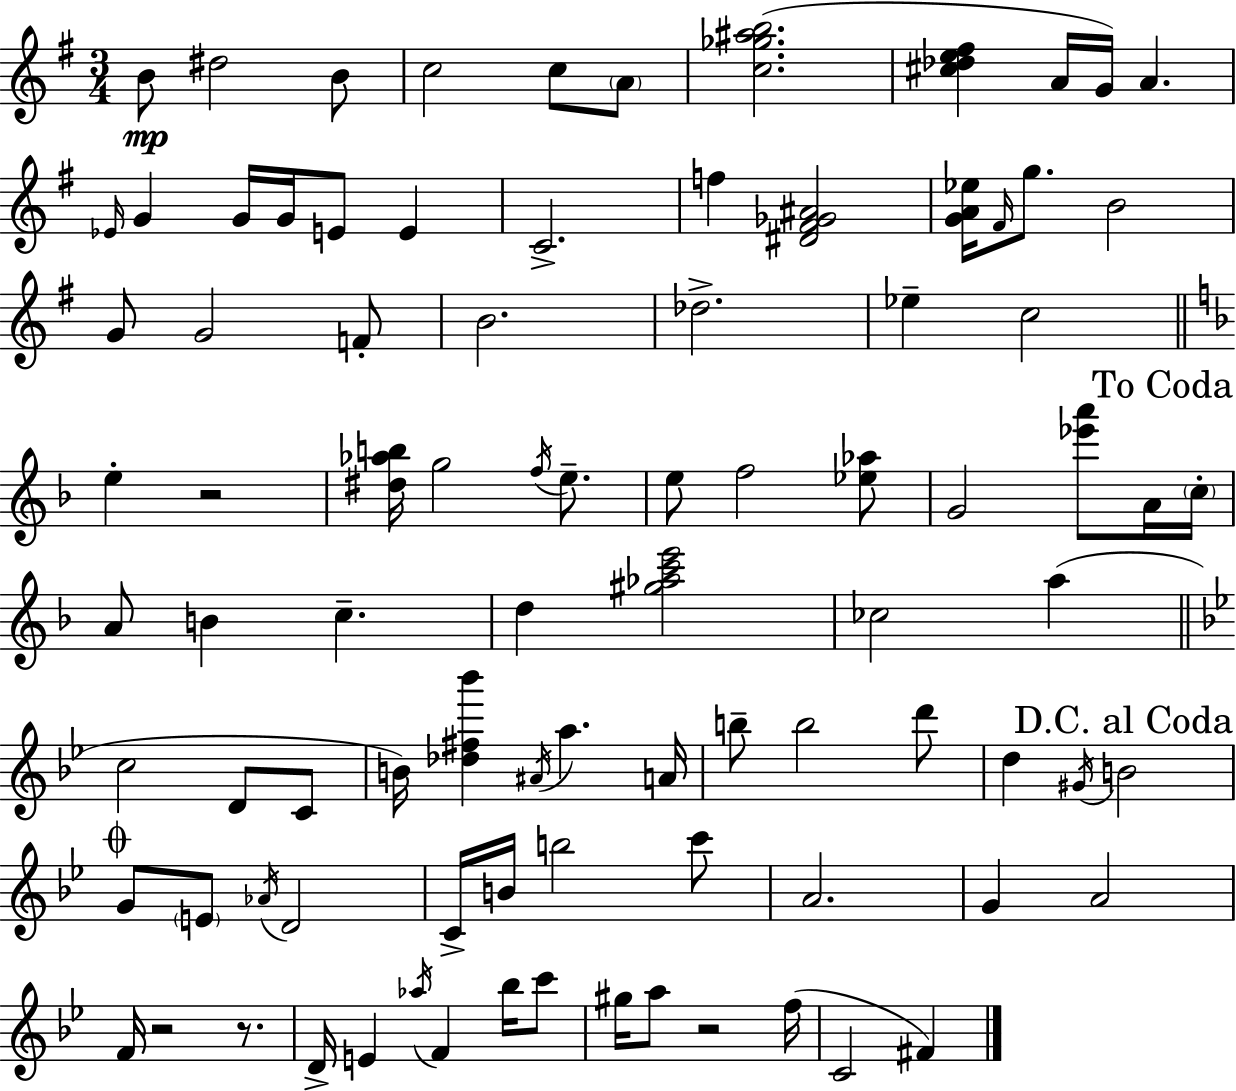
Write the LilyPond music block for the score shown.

{
  \clef treble
  \numericTimeSignature
  \time 3/4
  \key e \minor
  b'8\mp dis''2 b'8 | c''2 c''8 \parenthesize a'8 | <c'' ges'' ais'' b''>2.( | <cis'' des'' e'' fis''>4 a'16 g'16) a'4. | \break \grace { ees'16 } g'4 g'16 g'16 e'8 e'4 | c'2.-> | f''4 <dis' fis' ges' ais'>2 | <g' a' ees''>16 \grace { fis'16 } g''8. b'2 | \break g'8 g'2 f'8-. | b'2. | des''2.-> | ees''4-- c''2 | \break \bar "||" \break \key f \major e''4-. r2 | <dis'' aes'' b''>16 g''2 \acciaccatura { f''16 } e''8.-- | e''8 f''2 <ees'' aes''>8 | g'2 <ees''' a'''>8 a'16 \parenthesize c''16-. | \break \once \override Score.RehearsalMark.break-visibility = #begin-of-line-invisible \once \override Score.RehearsalMark.self-alignment-X = #RIGHT \mark "To Coda" a'8 b'4 c''4.-- | d''4 <gis'' aes'' c''' e'''>2 | ces''2 a''4( | \bar "||" \break \key bes \major c''2 d'8 c'8 | b'16) <des'' fis'' bes'''>4 \acciaccatura { ais'16 } a''4. a'16 | b''8-- b''2 d'''8 | d''4 \acciaccatura { gis'16 } b'2 | \break \once \override Score.RehearsalMark.break-visibility = #begin-of-line-invisible \once \override Score.RehearsalMark.self-alignment-X = #RIGHT \mark "D.C. al Coda" <>^\markup { \musicglyph "scripts.coda" } g'8 \parenthesize e'8 \acciaccatura { aes'16 } d'2 | c'16-> b'16 b''2 c'''8 | a'2. | g'4 a'2 | \break f'16 r2 r8. | d'16-> e'4 \acciaccatura { aes''16 } f'4 bes''16 c'''8 | gis''16 a''8 r2 f''16( | c'2 fis'4) | \break \bar "|."
}